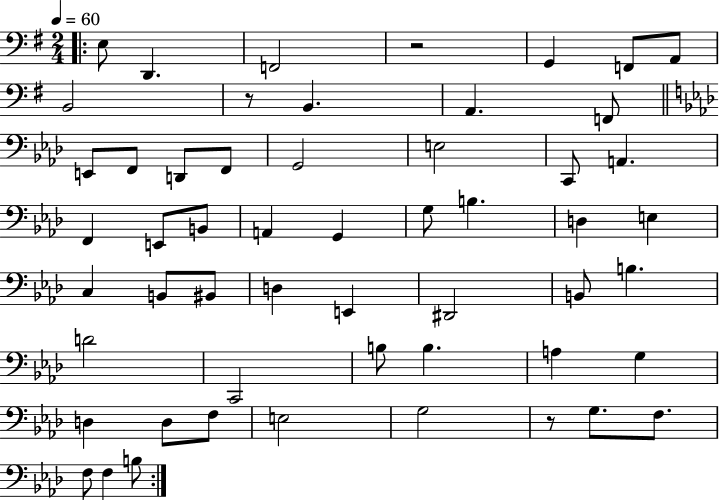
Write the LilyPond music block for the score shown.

{
  \clef bass
  \numericTimeSignature
  \time 2/4
  \key g \major
  \tempo 4 = 60
  \repeat volta 2 { \bar ".|:" e8 d,4. | f,2 | r2 | g,4 f,8 a,8 | \break b,2 | r8 b,4. | a,4. f,8 | \bar "||" \break \key f \minor e,8 f,8 d,8 f,8 | g,2 | e2 | c,8 a,4. | \break f,4 e,8 b,8 | a,4 g,4 | g8 b4. | d4 e4 | \break c4 b,8 bis,8 | d4 e,4 | dis,2 | b,8 b4. | \break d'2 | c,2 | b8 b4. | a4 g4 | \break d4 d8 f8 | e2 | g2 | r8 g8. f8. | \break f8 f4 b8 | }
}